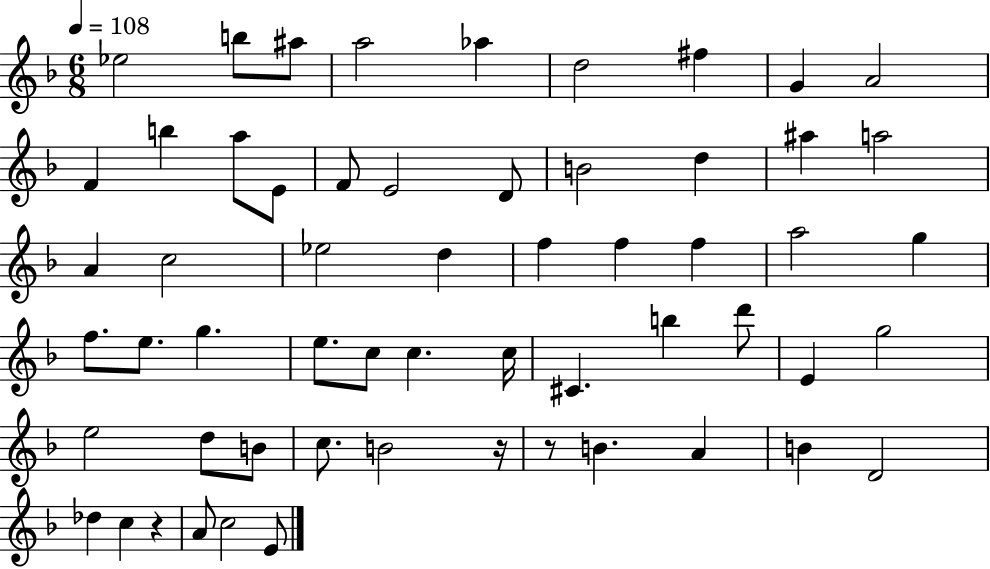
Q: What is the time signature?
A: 6/8